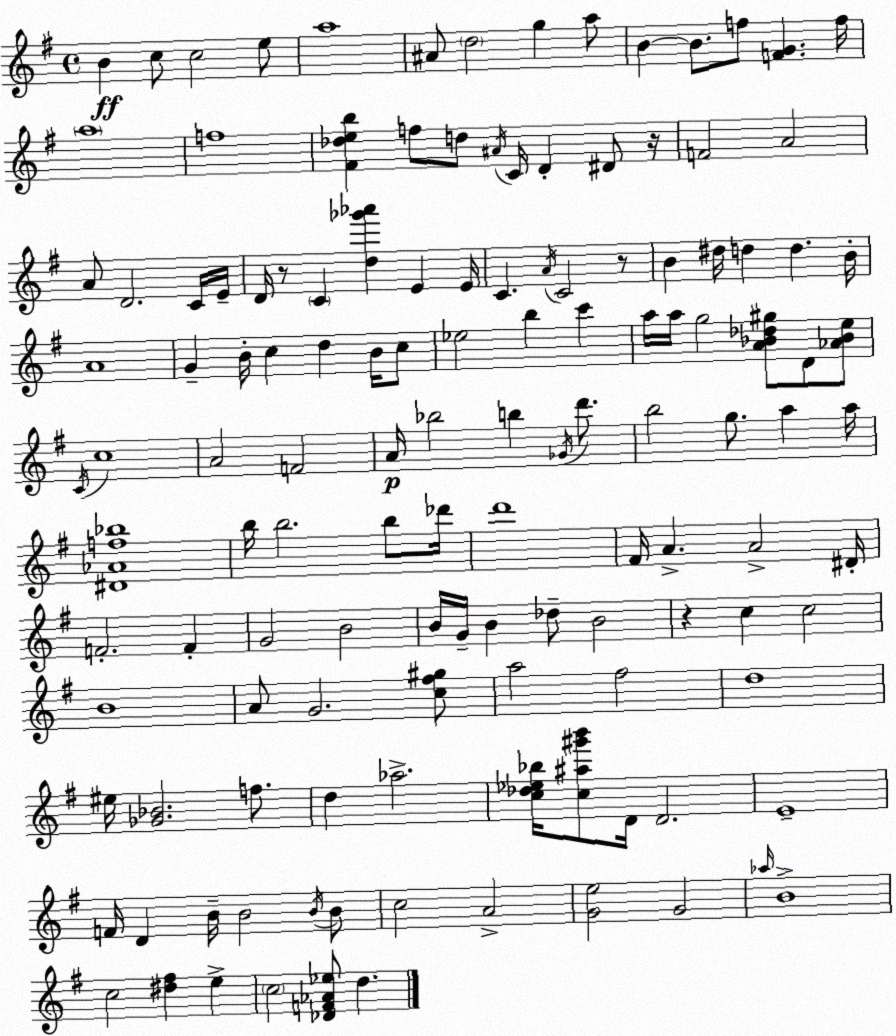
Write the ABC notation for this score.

X:1
T:
M:C
L:1/8
K:Em
!ff!B2 c c4 e | a8 | ^A d4 g2 =a | B2- B3/2 =f [=FG]3 =f/2 |
a8 | =f8 | [F_deb]2 =f =d {/^A/2} C/2 .=D2 ^D z/2 | =F4 A4 |
A D6 C/2 !tenuto!E/2 | D/2 z C2 [d_g'_a']2 E2 E/2 | C3 {/A/2} C4 z | B2 ^d/2 =d2 =d3 .B/2 |
A8 | !tenuto!G2 .B/2 c2 d2 B/2 c | _e4 b2 c'2 | a/2 a/2 g4 [A_B_d^g] =D [_A_Be] |
{/C/2} c8 | A4 =F4 | !p!A/2 _b4 =b2 {/_G/2} d'3/2 | b4 g3/2 a2 a/2 |
[^D_A=f_b]8 | b/2 b6 b _d'/2 | d'8 | F/2 !accent!A3 !accent!A4 .^D/2 |
.=F6 .=F2 | G4 B4 | B/2 !tenuto!G/2 B2 !tenuto!_d B4 | z2 c2 c4 |
B8 | A G6 [cf^g] | a4 f4 | d8 |
^e/2 [_G_B]6 =f3/2 | d2 !accent!_a6 | [c_d_e_b]/2 [c^a^g'=b'] =D/2 =D6 | !tenuto!E8 |
=F/2 D2 !tenuto!B/2 B4 {/B/2} B | c4 !accent!A4 | [Ge]4 G4 | {_a/2} !accent!B8 |
c4 [^df]2 !accent!e2 | c4 [_D=F_A_e] =d3 |]